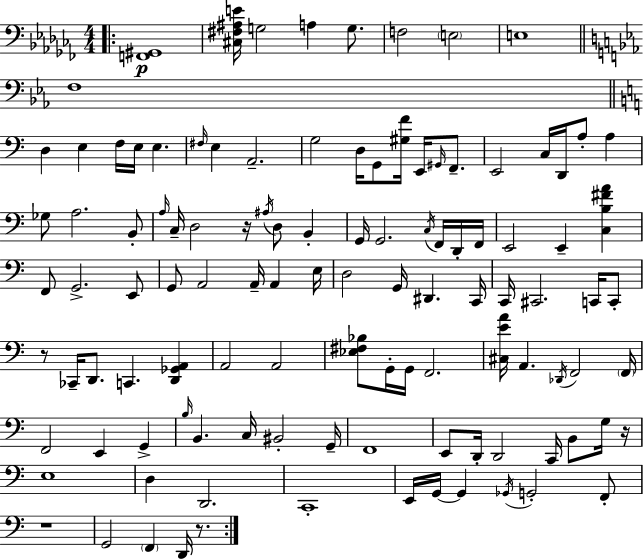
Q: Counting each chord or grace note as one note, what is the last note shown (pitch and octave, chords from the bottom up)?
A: D2